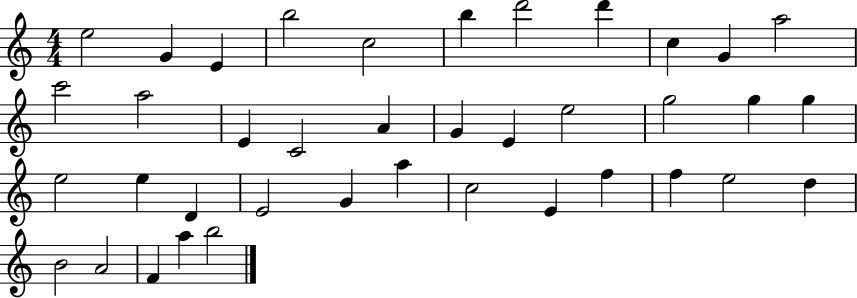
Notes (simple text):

E5/h G4/q E4/q B5/h C5/h B5/q D6/h D6/q C5/q G4/q A5/h C6/h A5/h E4/q C4/h A4/q G4/q E4/q E5/h G5/h G5/q G5/q E5/h E5/q D4/q E4/h G4/q A5/q C5/h E4/q F5/q F5/q E5/h D5/q B4/h A4/h F4/q A5/q B5/h